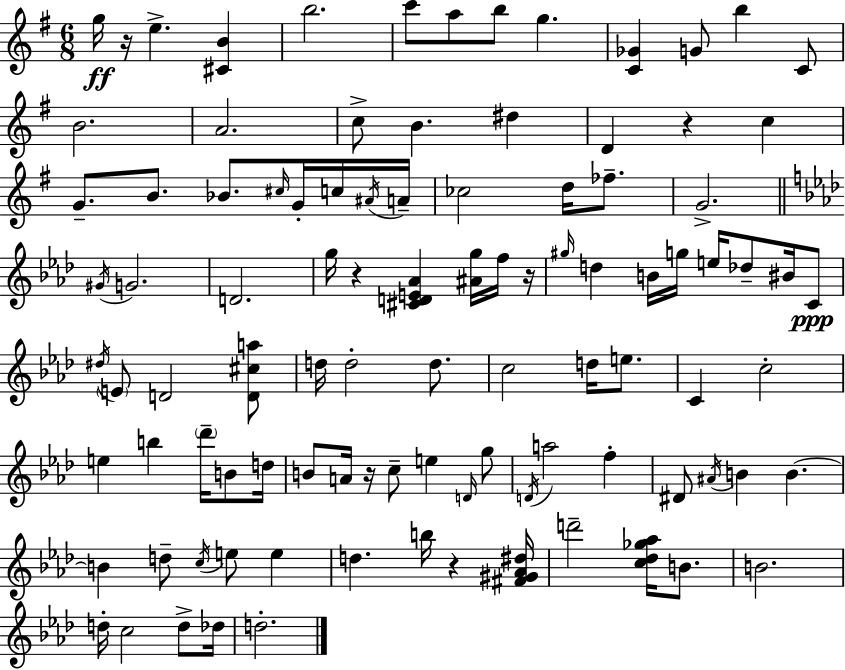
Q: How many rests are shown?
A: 6